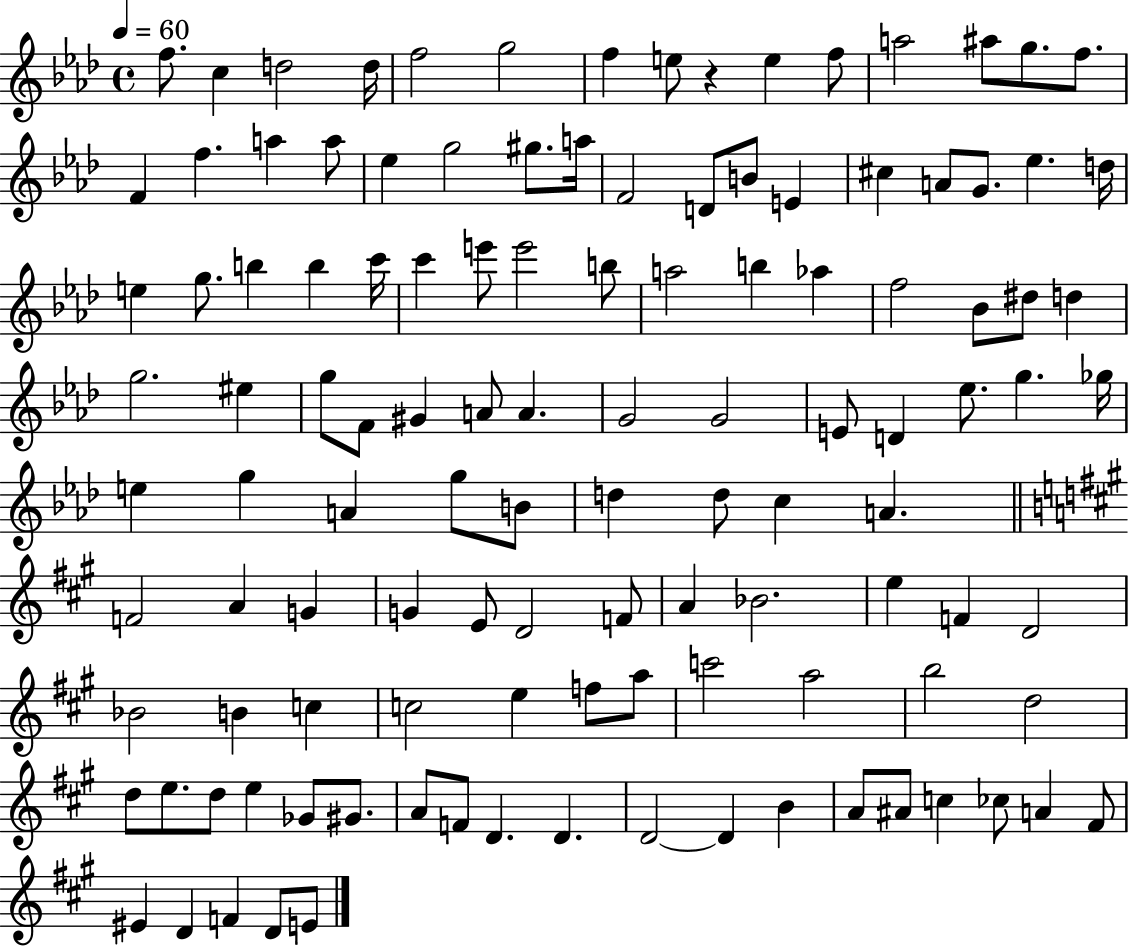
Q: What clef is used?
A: treble